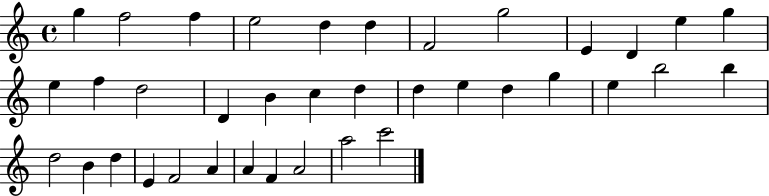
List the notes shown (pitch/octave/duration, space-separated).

G5/q F5/h F5/q E5/h D5/q D5/q F4/h G5/h E4/q D4/q E5/q G5/q E5/q F5/q D5/h D4/q B4/q C5/q D5/q D5/q E5/q D5/q G5/q E5/q B5/h B5/q D5/h B4/q D5/q E4/q F4/h A4/q A4/q F4/q A4/h A5/h C6/h